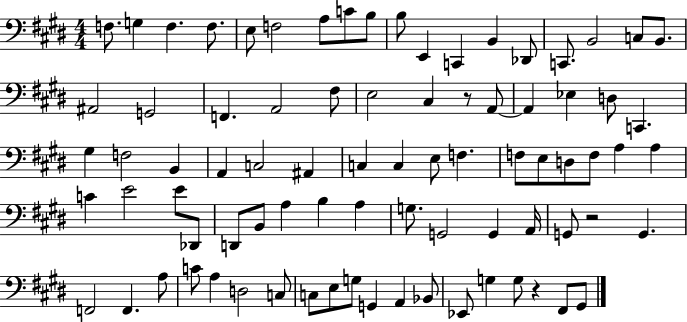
F3/e. G3/q F3/q. F3/e. E3/e F3/h A3/e C4/e B3/e B3/e E2/q C2/q B2/q Db2/e C2/e. B2/h C3/e B2/e. A#2/h G2/h F2/q. A2/h F#3/e E3/h C#3/q R/e A2/e A2/q Eb3/q D3/e C2/q. G#3/q F3/h B2/q A2/q C3/h A#2/q C3/q C3/q E3/e F3/q. F3/e E3/e D3/e F3/e A3/q A3/q C4/q E4/h E4/e Db2/e D2/e B2/e A3/q B3/q A3/q G3/e. G2/h G2/q A2/s G2/e R/h G2/q. F2/h F2/q. A3/e C4/e A3/q D3/h C3/e C3/e E3/e G3/e G2/q A2/q Bb2/e Eb2/e G3/q G3/e R/q F#2/e G#2/e